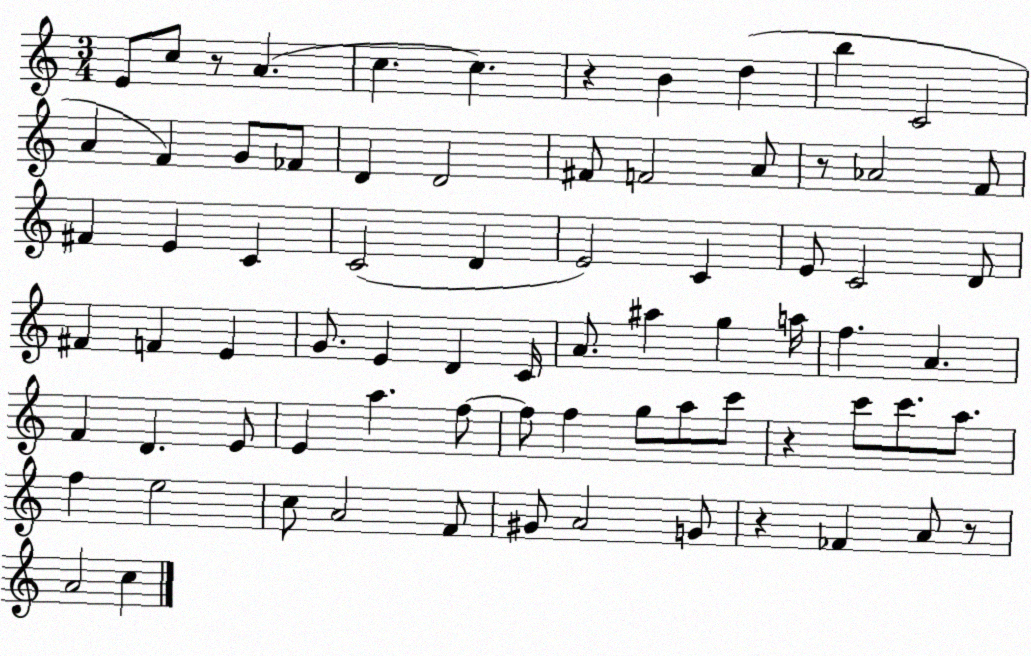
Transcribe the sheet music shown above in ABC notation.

X:1
T:
M:3/4
L:1/8
K:C
E c z (A3 | c3 c3) | z2 B2 (d2 | b2 C4 |
A2 F2) G _F | D2 D4 | ^F =F4 A | z _A4 F |
^F2 E2 C2 | (C4 D2 | E4) C2 | E C4 D |
^F2 =F2 E2 | G3/2 E2 D2 C/2 | A3/2 ^a2 g2 =a/2 | f3 A3 |
F2 D3 E | E2 a3 f- | f f2 g a c' | z2 c' c'3/2 a3/2 |
f2 e4 | c A4 F | ^G A4 =G | z2 _F2 A z |
A4 c2 |]